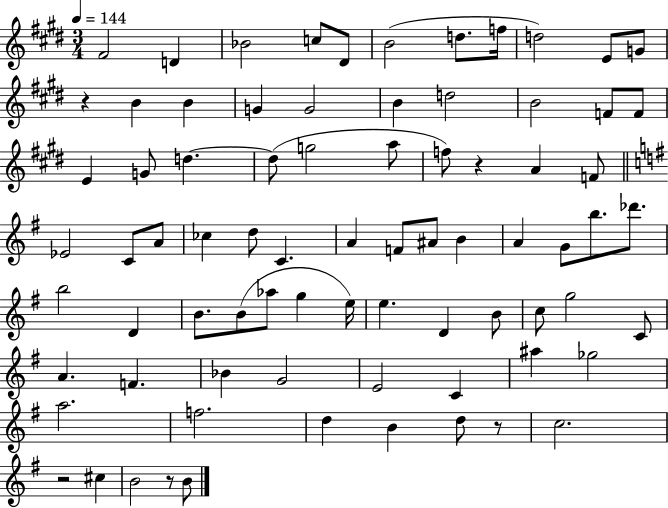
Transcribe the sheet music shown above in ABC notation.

X:1
T:
M:3/4
L:1/8
Q:1/4=144
K:E
F4 =D2 | _B4 =c D | (B4 =d3/2 =f/2 | =d4) E =G |
z2 B2 B2 | =G2 =G4 | B2 =d4 | B4 =F =F |
E2 =G =d3- | (=d =g4 a | =f) z2 A2 =F ||
K:G
_E4 C A | _c2 d =C3 | A2 =F ^A B2 | A2 G b3/2 _d'3/2 |
b4 D2 | B3/2 (B _a g2 e/2) | e3 D2 B | c g4 C |
A3 =F3 | _B2 G4 | E4 C2 | ^a2 _g4 |
a6 | =f6 | d2 B2 d z | c6 |
z4 ^c2 | B4 z B |]